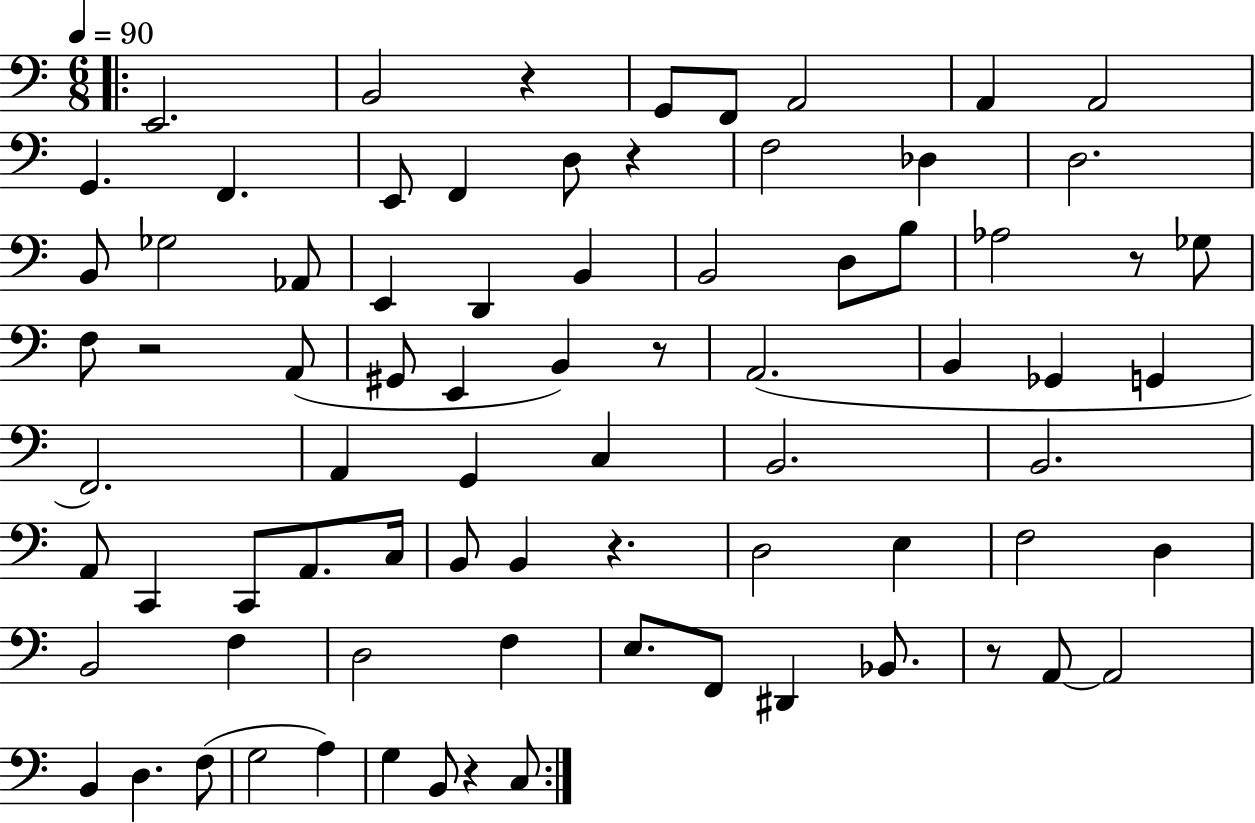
{
  \clef bass
  \numericTimeSignature
  \time 6/8
  \key c \major
  \tempo 4 = 90
  \repeat volta 2 { \bar ".|:" e,2. | b,2 r4 | g,8 f,8 a,2 | a,4 a,2 | \break g,4. f,4. | e,8 f,4 d8 r4 | f2 des4 | d2. | \break b,8 ges2 aes,8 | e,4 d,4 b,4 | b,2 d8 b8 | aes2 r8 ges8 | \break f8 r2 a,8( | gis,8 e,4 b,4) r8 | a,2.( | b,4 ges,4 g,4 | \break f,2.) | a,4 g,4 c4 | b,2. | b,2. | \break a,8 c,4 c,8 a,8. c16 | b,8 b,4 r4. | d2 e4 | f2 d4 | \break b,2 f4 | d2 f4 | e8. f,8 dis,4 bes,8. | r8 a,8~ a,2 | \break b,4 d4. f8( | g2 a4) | g4 b,8 r4 c8 | }
}